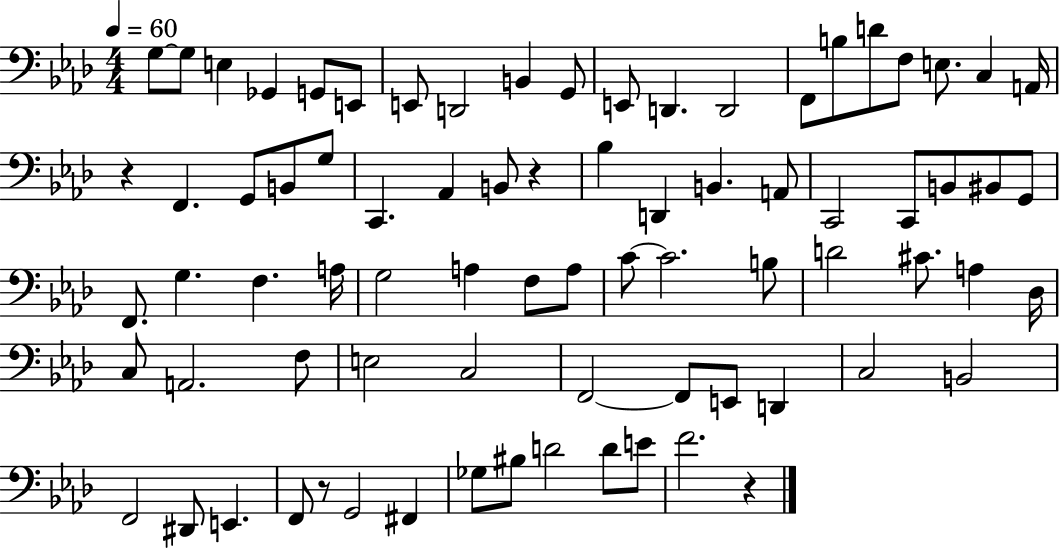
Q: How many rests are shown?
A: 4